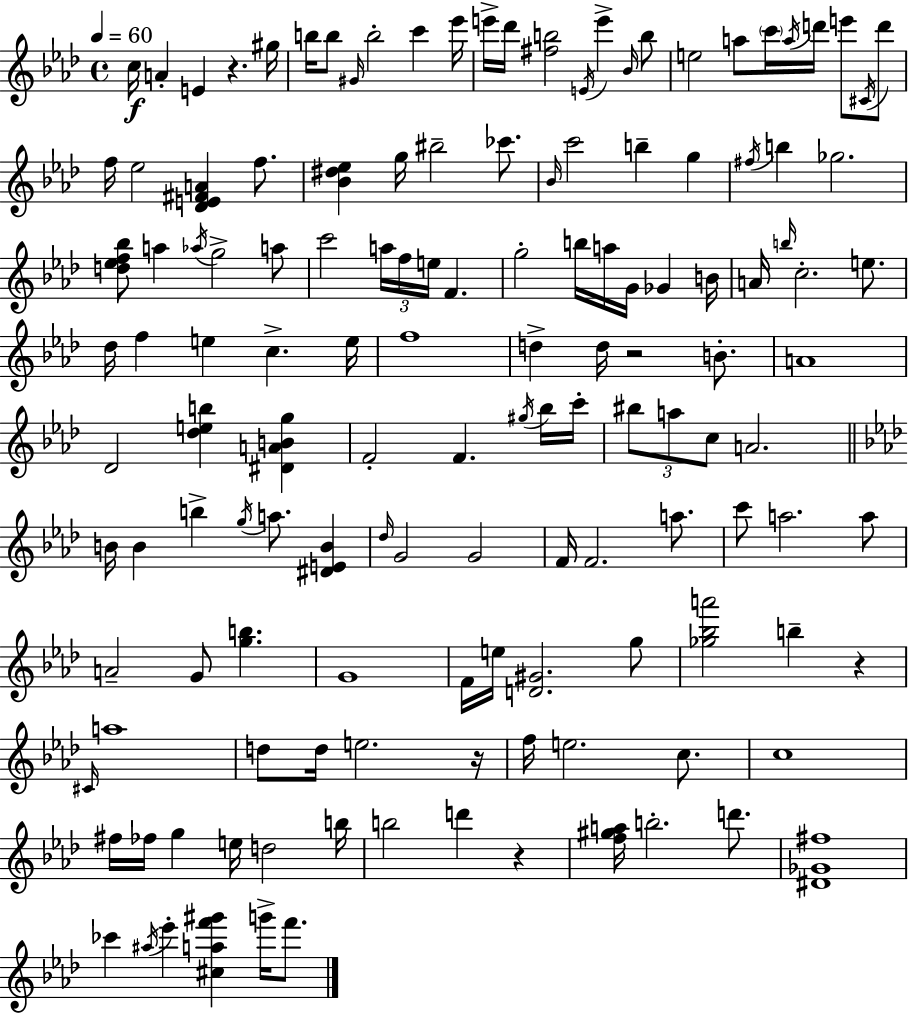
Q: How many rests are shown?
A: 5